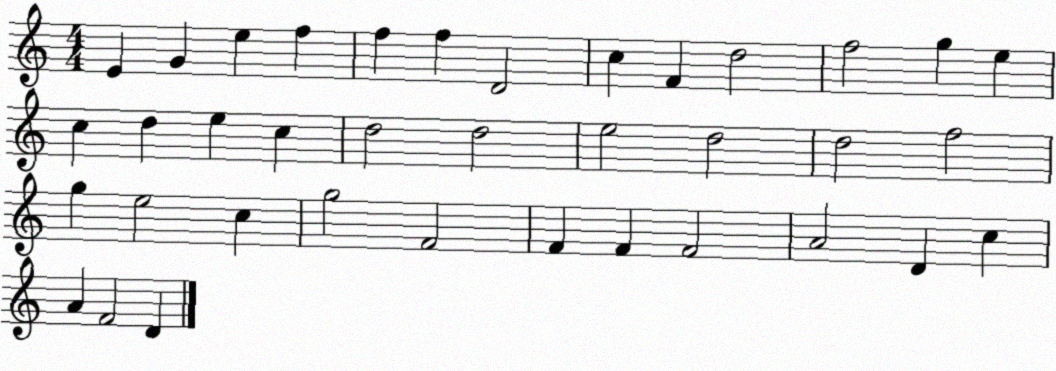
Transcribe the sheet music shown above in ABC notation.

X:1
T:
M:4/4
L:1/8
K:C
E2 G2 e2 f2 | f2 f2 D4 | c2 F2 d4 | f4 g2 e2 |
c2 d2 e2 c2 | d4 d4 | e4 d4 | d4 f4 |
g2 e4 c2 | g4 F4 | F2 F2 F4 | A4 D2 c2 |
A2 F4 D2 |]